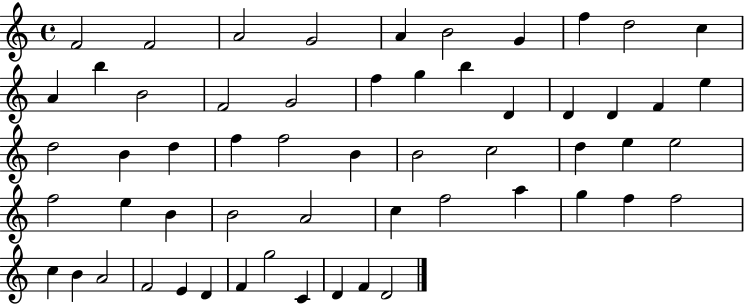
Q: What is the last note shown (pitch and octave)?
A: D4